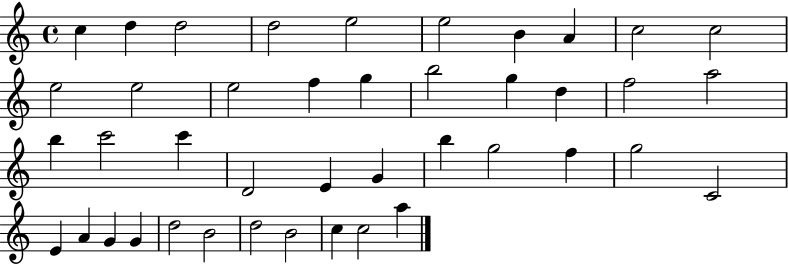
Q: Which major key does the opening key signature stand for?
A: C major